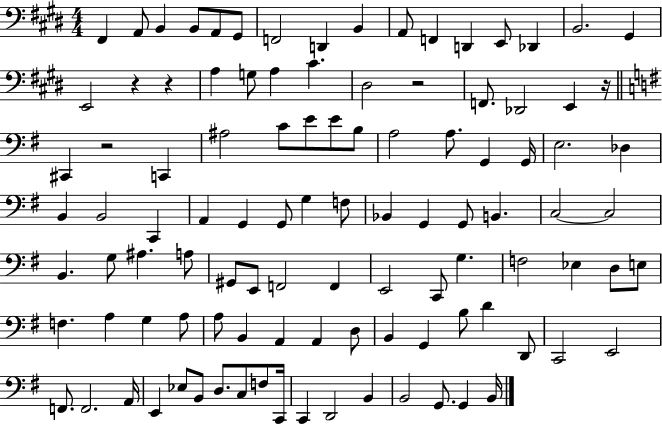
X:1
T:
M:4/4
L:1/8
K:E clef=bass
F,,2 A,, B,,2 B,, A,, G,, | =F,,4 =D,,2 B,,2 | A,, =F,,2 =D,,2 E,, _D,,2 | B,,6 G,,2 |
E,,4 z2 z2 | A,2 =G, A,2 C3 | D,4 z4 | =F,,3/2 _D,,4 E,,2 z/2 ||
K:G clef=bass
^C,,2 z4 =C,,2 | ^A,4 C E E B, | A,4 A,3/2 G,,2 G,,/2 | E,6 _D,2 |
B,,2 B,,4 C,,2 | A,,2 G,,2 G,, G,2 =F, | _B,,2 G,,2 G,, =B,,3 | C,4- C,4 |
B,,3 G, ^A,3 =A, | ^G,, E,, =F,,4 =F,,2 | E,,4 C,, G,3 | =F,4 _E,2 D, =E, |
=F,3 A,2 G,2 A, | A, B,,2 A,,2 A,,2 D, | B,,2 G,,2 B, D2 D,, | C,,4 E,,4 |
=F,,3/2 =F,,6 A,,/2 | E,,2 _E, B,, D,3/2 C, =F, C,,/2 | C,,2 D,,4 B,,2 | B,,4 G,,3/2 G,,2 B,,/2 |]